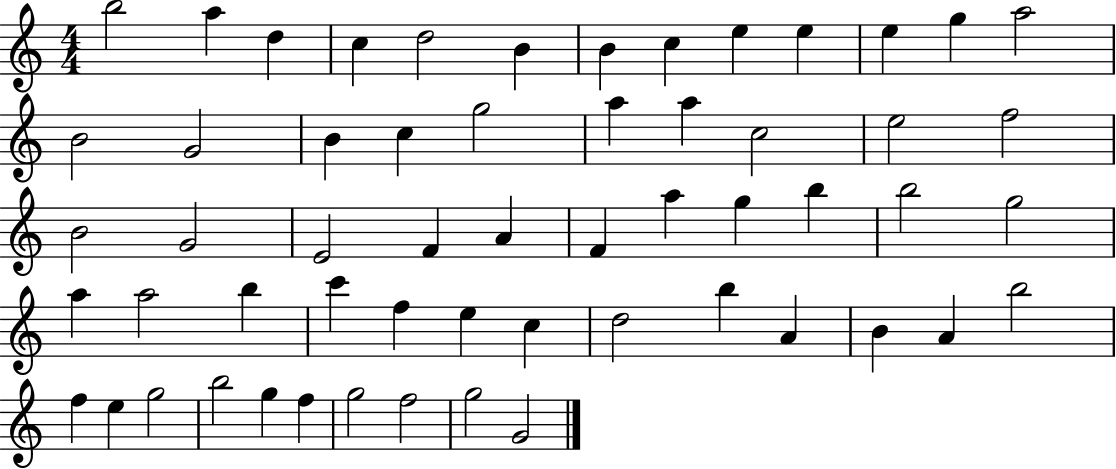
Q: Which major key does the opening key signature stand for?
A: C major